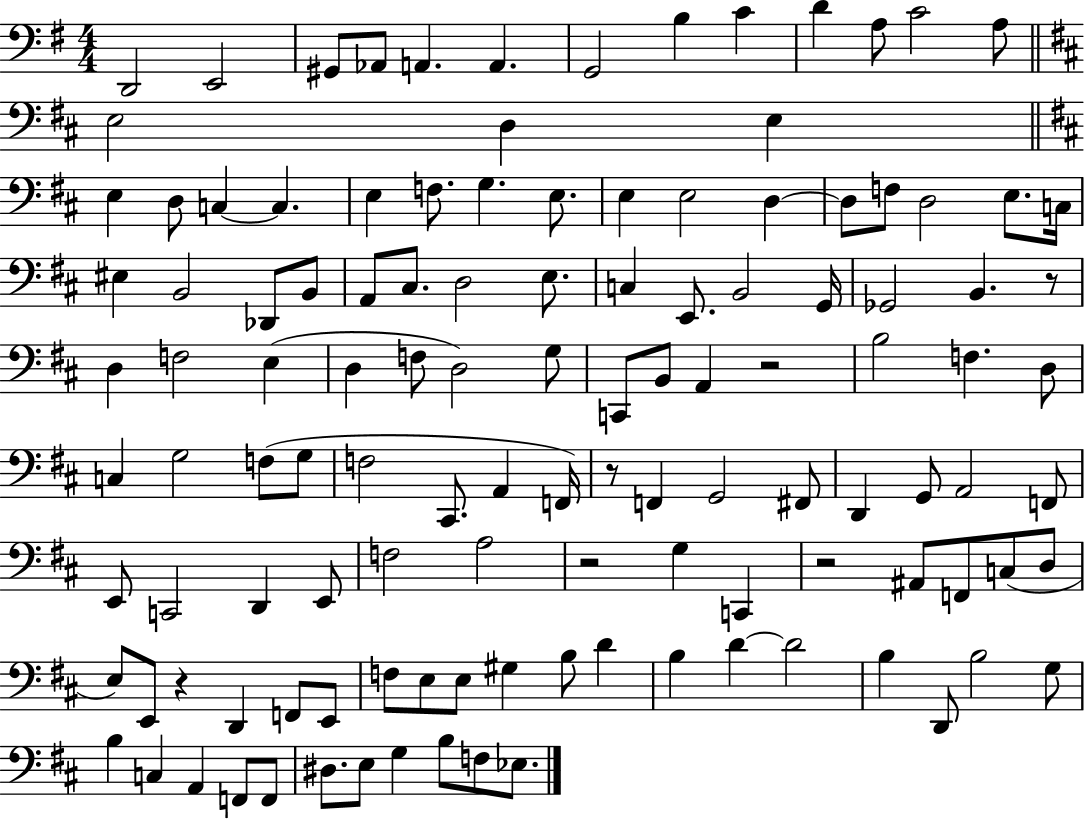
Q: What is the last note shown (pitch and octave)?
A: Eb3